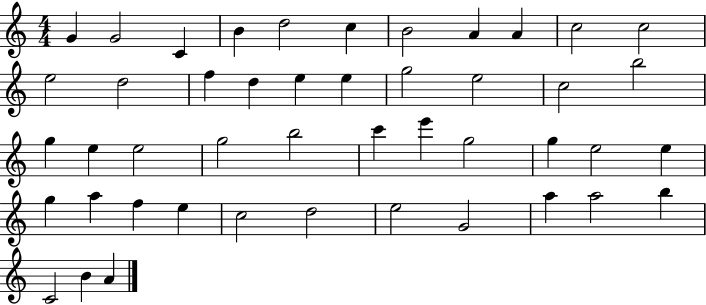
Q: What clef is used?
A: treble